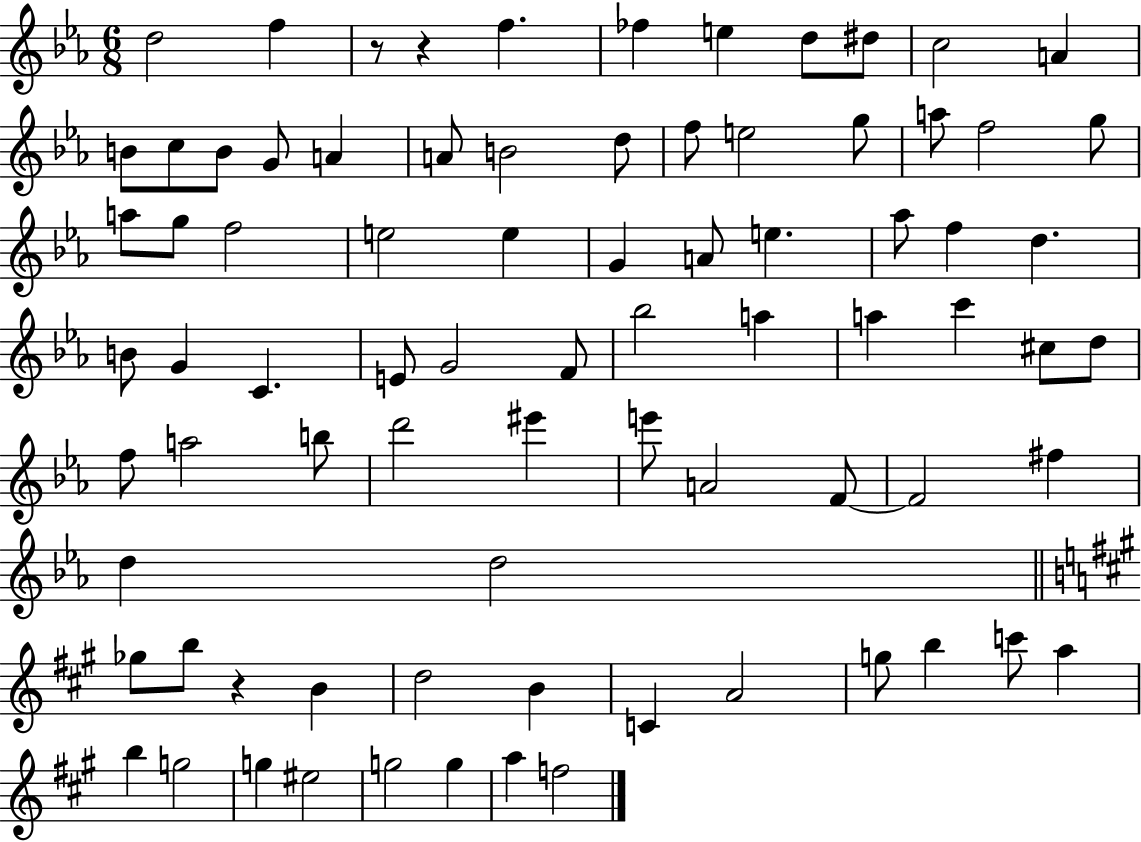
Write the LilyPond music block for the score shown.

{
  \clef treble
  \numericTimeSignature
  \time 6/8
  \key ees \major
  d''2 f''4 | r8 r4 f''4. | fes''4 e''4 d''8 dis''8 | c''2 a'4 | \break b'8 c''8 b'8 g'8 a'4 | a'8 b'2 d''8 | f''8 e''2 g''8 | a''8 f''2 g''8 | \break a''8 g''8 f''2 | e''2 e''4 | g'4 a'8 e''4. | aes''8 f''4 d''4. | \break b'8 g'4 c'4. | e'8 g'2 f'8 | bes''2 a''4 | a''4 c'''4 cis''8 d''8 | \break f''8 a''2 b''8 | d'''2 eis'''4 | e'''8 a'2 f'8~ | f'2 fis''4 | \break d''4 d''2 | \bar "||" \break \key a \major ges''8 b''8 r4 b'4 | d''2 b'4 | c'4 a'2 | g''8 b''4 c'''8 a''4 | \break b''4 g''2 | g''4 eis''2 | g''2 g''4 | a''4 f''2 | \break \bar "|."
}